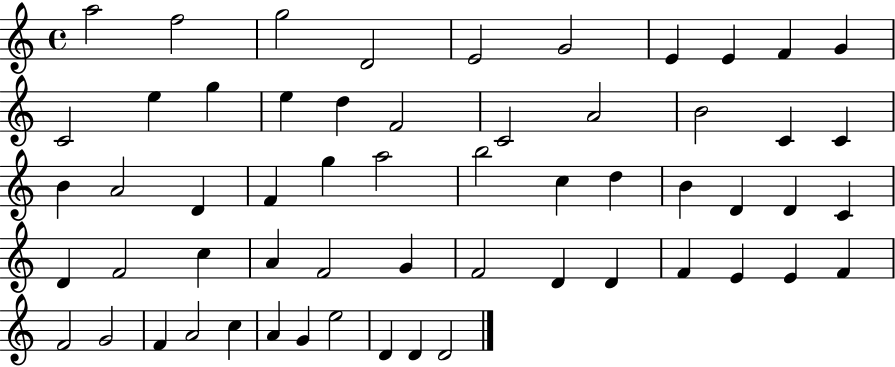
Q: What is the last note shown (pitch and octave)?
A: D4